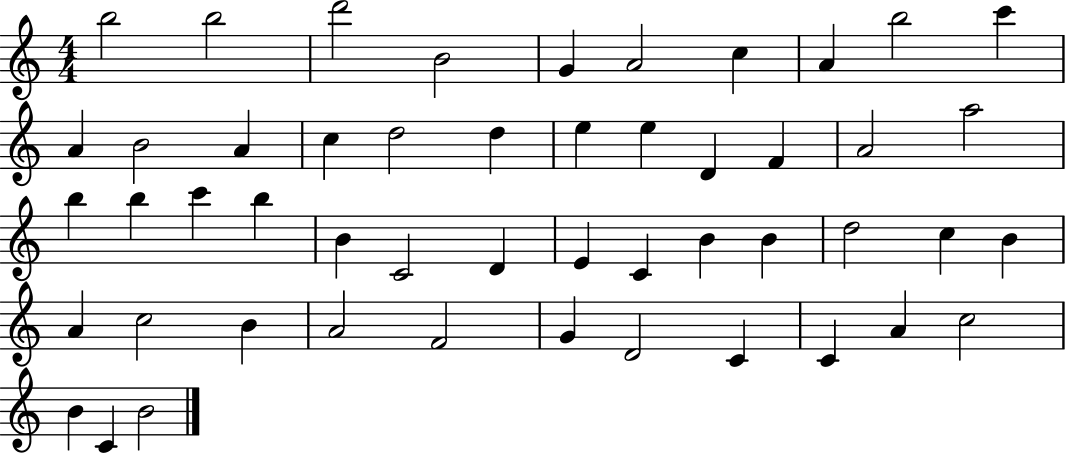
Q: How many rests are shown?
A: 0